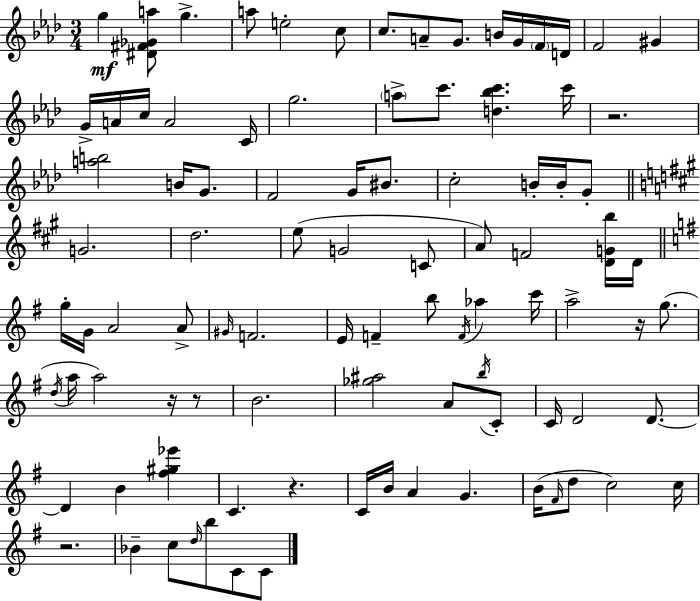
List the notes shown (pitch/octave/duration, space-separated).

G5/q [D#4,F#4,Gb4,A5]/e G5/q. A5/e E5/h C5/e C5/e. A4/e G4/e. B4/s G4/s F4/s D4/s F4/h G#4/q G4/s A4/s C5/s A4/h C4/s G5/h. A5/e C6/e. [D5,Bb5,C6]/q. C6/s R/h. [A5,B5]/h B4/s G4/e. F4/h G4/s B#4/e. C5/h B4/s B4/s G4/e G4/h. D5/h. E5/e G4/h C4/e A4/e F4/h [D4,G4,B5]/s D4/s G5/s G4/s A4/h A4/e {G#4/s} F4/h. E4/s F4/q B5/e {F4/s} Ab5/q C6/s A5/h R/s G5/e. {D5/s} A5/s A5/h R/s R/e B4/h. [Gb5,A#5]/h A4/e {B5/s} C4/e C4/s D4/h D4/e. D4/q B4/q [F#5,G#5,Eb6]/q C4/q. R/q. C4/s B4/s A4/q G4/q. B4/s {F#4/s} D5/e C5/h C5/s R/h. Bb4/q C5/e {D5/s} B5/e C4/e C4/e